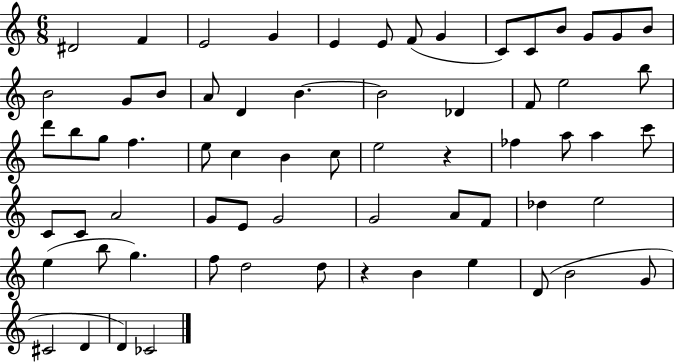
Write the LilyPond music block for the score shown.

{
  \clef treble
  \numericTimeSignature
  \time 6/8
  \key c \major
  dis'2 f'4 | e'2 g'4 | e'4 e'8 f'8( g'4 | c'8) c'8 b'8 g'8 g'8 b'8 | \break b'2 g'8 b'8 | a'8 d'4 b'4.~ | b'2 des'4 | f'8 e''2 b''8 | \break d'''8 b''8 g''8 f''4. | e''8 c''4 b'4 c''8 | e''2 r4 | fes''4 a''8 a''4 c'''8 | \break c'8 c'8 a'2 | g'8 e'8 g'2 | g'2 a'8 f'8 | des''4 e''2 | \break e''4( b''8 g''4.) | f''8 d''2 d''8 | r4 b'4 e''4 | d'8( b'2 g'8 | \break cis'2 d'4 | d'4) ces'2 | \bar "|."
}